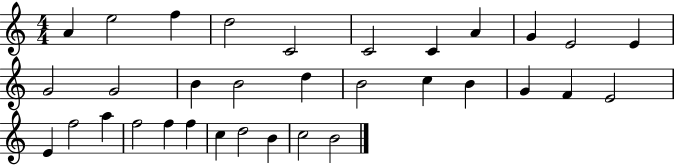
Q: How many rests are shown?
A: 0